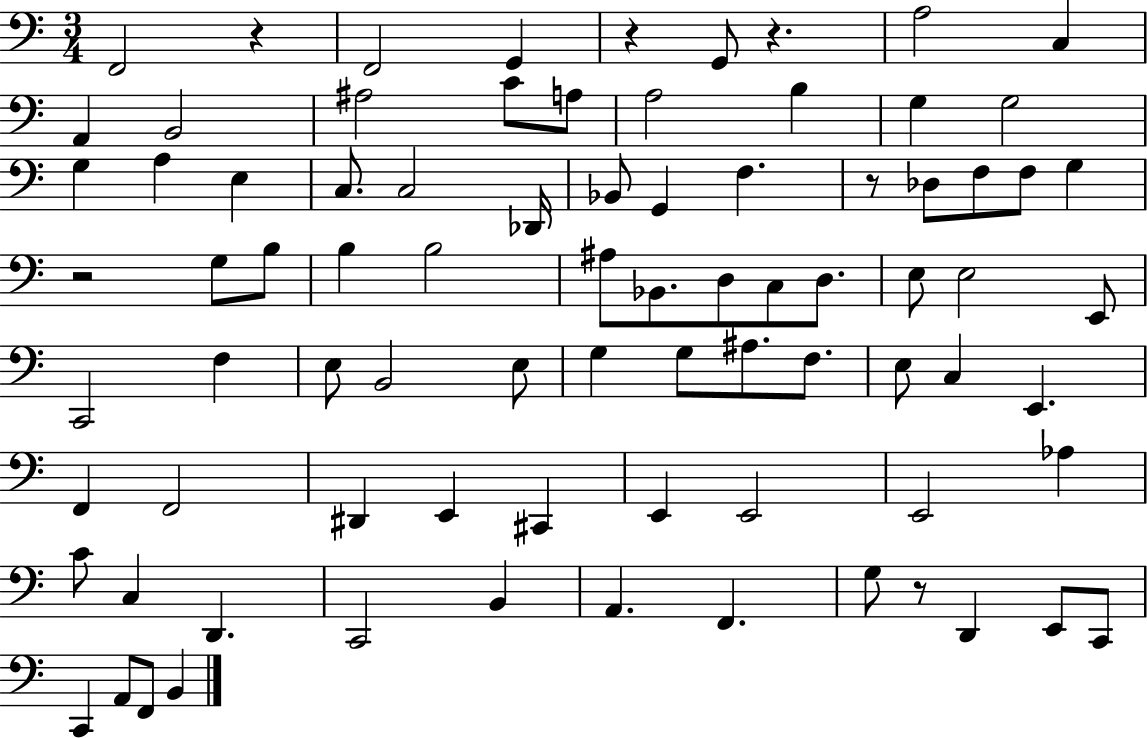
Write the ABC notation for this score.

X:1
T:
M:3/4
L:1/8
K:C clef=bass
F,,4 z2 | F,,4 G,,2 | z2 G,, z3 | A,4 C,2 |
A,,2 B,,4 | ^A,4 C =A, | A,4 B,2 | G,2 G,4 |
G,2 A,2 E,2 | C,3/2 C,4 _D,,/2 | _B,, G,,2 F,3 | z _D, F, F, G,2 |
z4 G, B, | B,2 B,4 | ^A, _B,,3/2 D, C, D,3/2 | E, E,4 E,, |
C,,4 F,2 | E, B,,4 E, | G,2 G, ^A,3/2 F,3/2 | E, C,2 E,,3 |
F,,2 F,,4 | ^D,,2 E,,2 ^C,,2 | E,,2 E,,4 | E,,4 _A,2 |
C C,2 D,,3 | C,,4 B,,2 | A,,3 F,,3 | G, z D,,2 E,, C,, |
C,,2 A,, F,, B,,2 |]